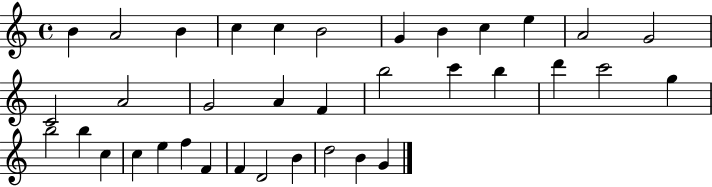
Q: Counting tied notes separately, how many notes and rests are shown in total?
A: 36